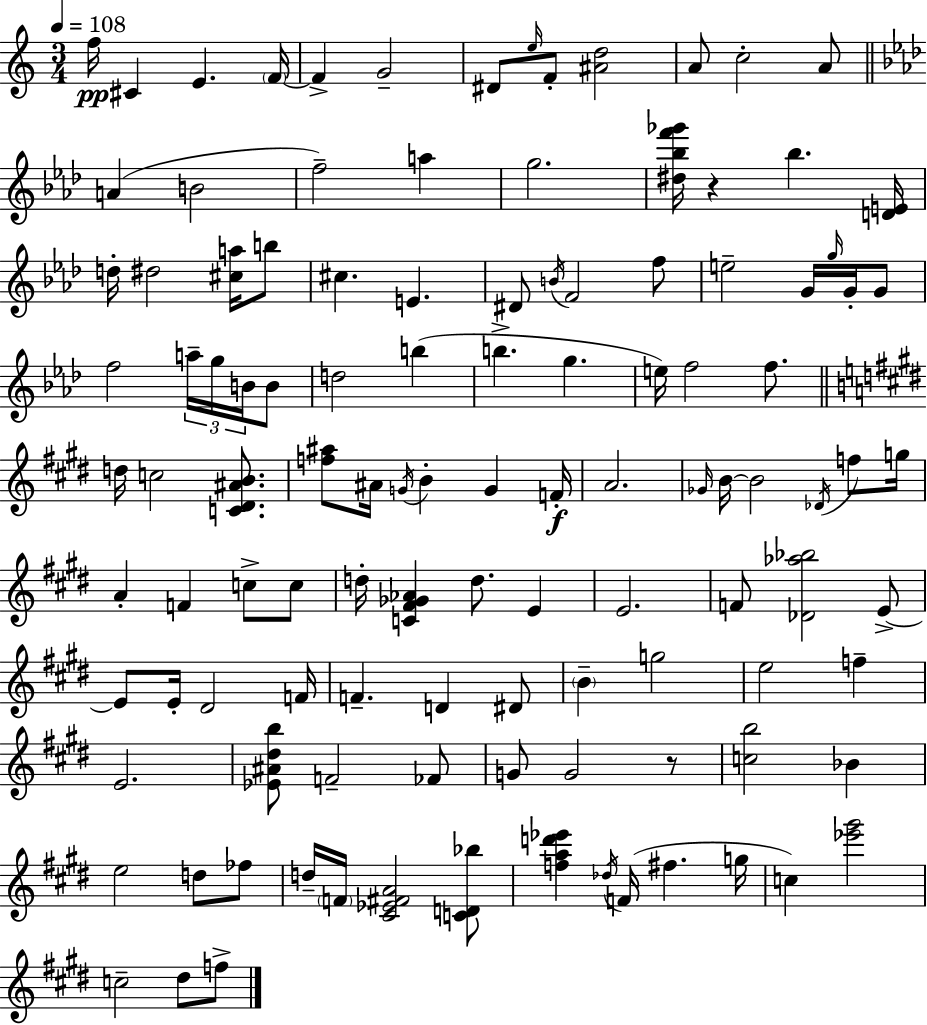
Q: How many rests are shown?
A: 2